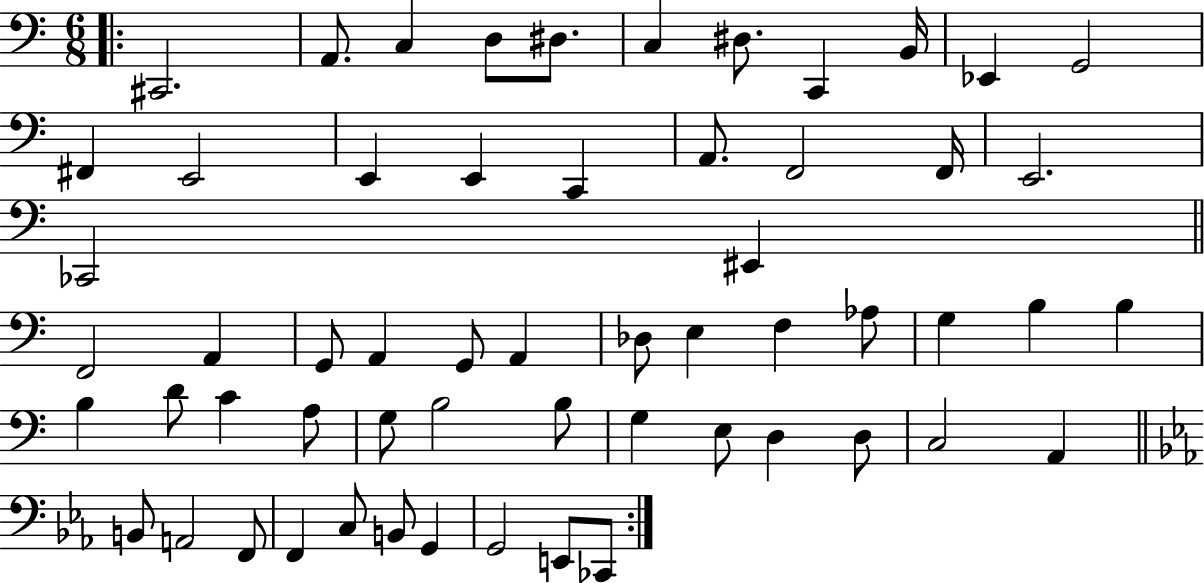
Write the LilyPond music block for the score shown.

{
  \clef bass
  \numericTimeSignature
  \time 6/8
  \key c \major
  \repeat volta 2 { \bar ".|:" cis,2. | a,8. c4 d8 dis8. | c4 dis8. c,4 b,16 | ees,4 g,2 | \break fis,4 e,2 | e,4 e,4 c,4 | a,8. f,2 f,16 | e,2. | \break ces,2 eis,4 | \bar "||" \break \key c \major f,2 a,4 | g,8 a,4 g,8 a,4 | des8 e4 f4 aes8 | g4 b4 b4 | \break b4 d'8 c'4 a8 | g8 b2 b8 | g4 e8 d4 d8 | c2 a,4 | \break \bar "||" \break \key ees \major b,8 a,2 f,8 | f,4 c8 b,8 g,4 | g,2 e,8 ces,8 | }
}